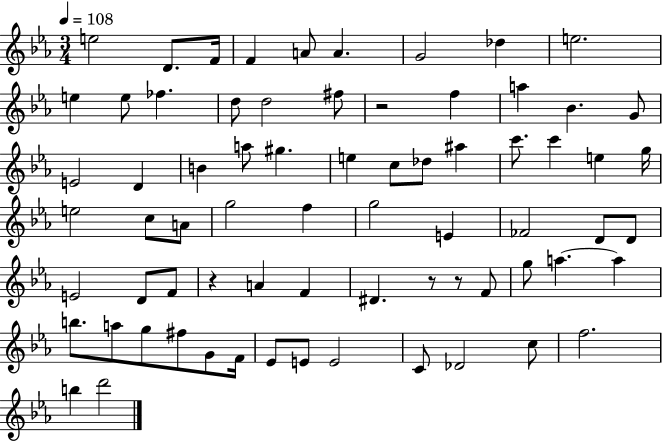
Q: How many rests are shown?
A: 4